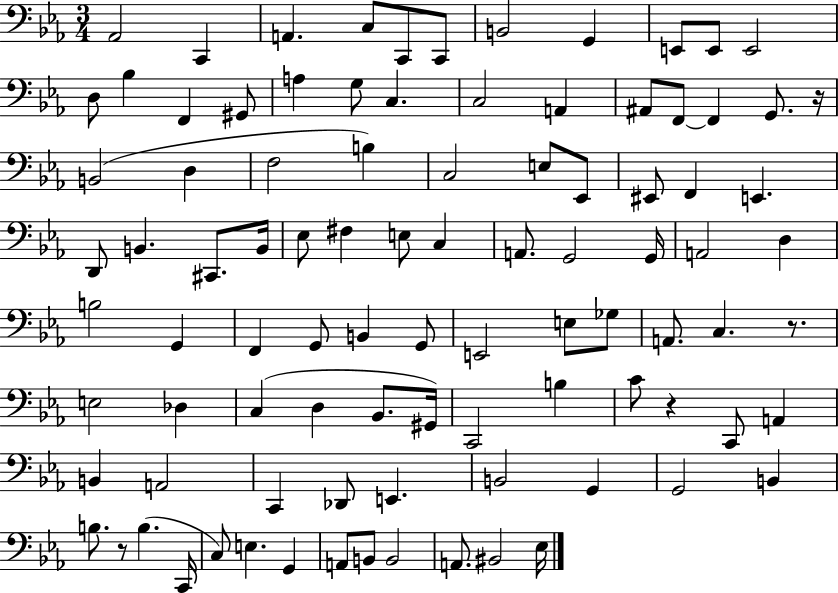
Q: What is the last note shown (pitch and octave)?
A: Eb3